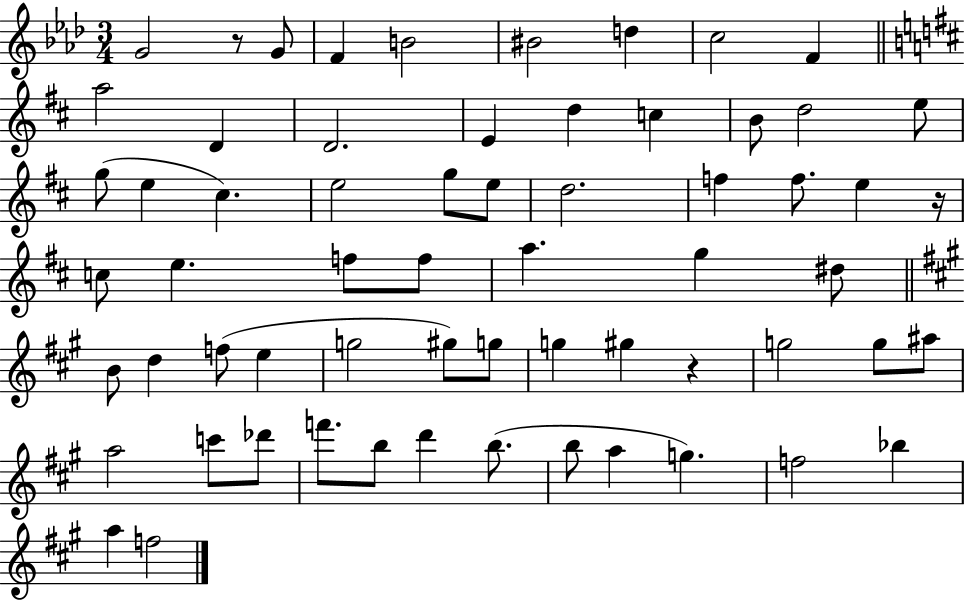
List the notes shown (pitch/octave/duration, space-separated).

G4/h R/e G4/e F4/q B4/h B#4/h D5/q C5/h F4/q A5/h D4/q D4/h. E4/q D5/q C5/q B4/e D5/h E5/e G5/e E5/q C#5/q. E5/h G5/e E5/e D5/h. F5/q F5/e. E5/q R/s C5/e E5/q. F5/e F5/e A5/q. G5/q D#5/e B4/e D5/q F5/e E5/q G5/h G#5/e G5/e G5/q G#5/q R/q G5/h G5/e A#5/e A5/h C6/e Db6/e F6/e. B5/e D6/q B5/e. B5/e A5/q G5/q. F5/h Bb5/q A5/q F5/h